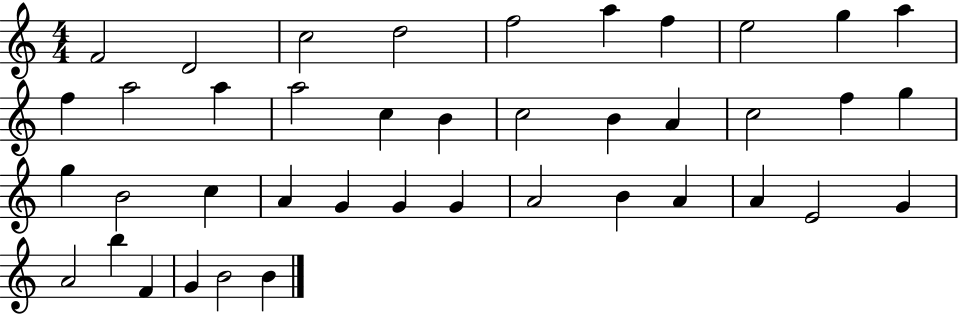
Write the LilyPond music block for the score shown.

{
  \clef treble
  \numericTimeSignature
  \time 4/4
  \key c \major
  f'2 d'2 | c''2 d''2 | f''2 a''4 f''4 | e''2 g''4 a''4 | \break f''4 a''2 a''4 | a''2 c''4 b'4 | c''2 b'4 a'4 | c''2 f''4 g''4 | \break g''4 b'2 c''4 | a'4 g'4 g'4 g'4 | a'2 b'4 a'4 | a'4 e'2 g'4 | \break a'2 b''4 f'4 | g'4 b'2 b'4 | \bar "|."
}